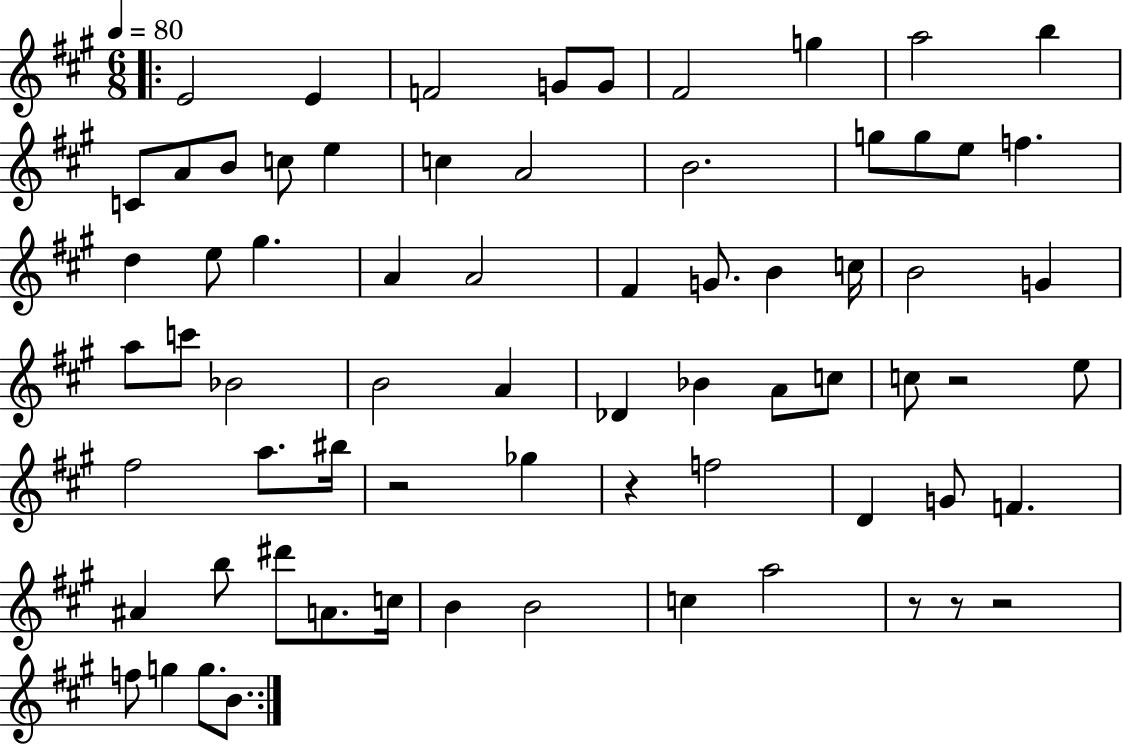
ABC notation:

X:1
T:
M:6/8
L:1/8
Q:1/4=80
K:A
|: E4 E2 | =F4 =G =G | F4 =g2 | a4 b2 |
=C A B =c e2 | =c2 A4 | B6 | =g =g e =f3 |
d2 e g3 | A2 A4 | F2 =G3/2 B2 =c/2 | B4 =G2 |
a =c' _B4 | B4 A2 | _D2 _B2 A =c | =c z4 e |
f4 a3/2 ^b/2 | z4 _g2 | z2 =f4 | D2 =G =F3 |
^A2 b ^d' =A3/2 =c/2 | B2 B4 | =c2 a4 | z z z4 |
=f =g2 =g3/2 B3/2 :|